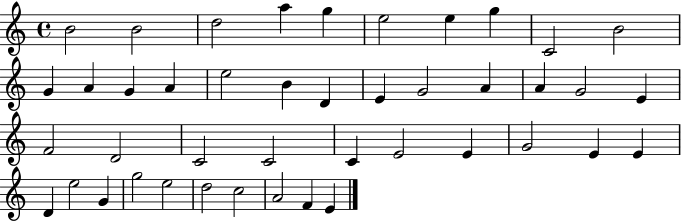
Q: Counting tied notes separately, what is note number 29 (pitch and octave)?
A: E4